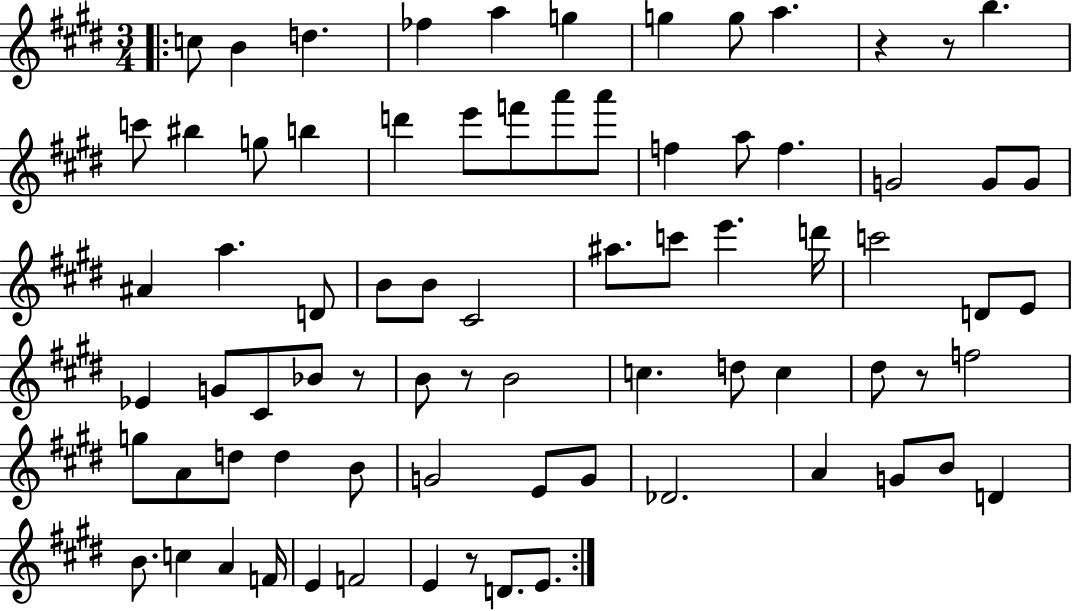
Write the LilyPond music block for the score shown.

{
  \clef treble
  \numericTimeSignature
  \time 3/4
  \key e \major
  \repeat volta 2 { \bar ".|:" c''8 b'4 d''4. | fes''4 a''4 g''4 | g''4 g''8 a''4. | r4 r8 b''4. | \break c'''8 bis''4 g''8 b''4 | d'''4 e'''8 f'''8 a'''8 a'''8 | f''4 a''8 f''4. | g'2 g'8 g'8 | \break ais'4 a''4. d'8 | b'8 b'8 cis'2 | ais''8. c'''8 e'''4. d'''16 | c'''2 d'8 e'8 | \break ees'4 g'8 cis'8 bes'8 r8 | b'8 r8 b'2 | c''4. d''8 c''4 | dis''8 r8 f''2 | \break g''8 a'8 d''8 d''4 b'8 | g'2 e'8 g'8 | des'2. | a'4 g'8 b'8 d'4 | \break b'8. c''4 a'4 f'16 | e'4 f'2 | e'4 r8 d'8. e'8. | }
}